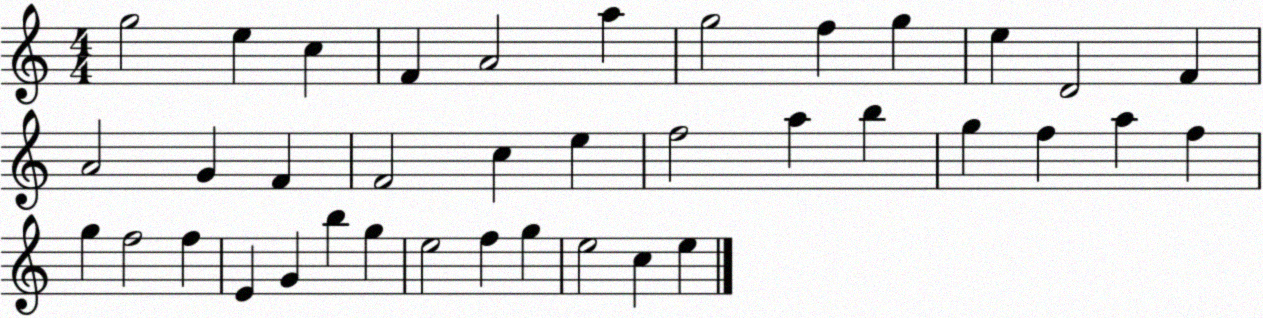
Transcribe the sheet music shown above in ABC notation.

X:1
T:
M:4/4
L:1/8
K:C
g4 e2 c2 | F2 A4 a2 | g4 f2 g2 | e2 D4 F2 |
A4 G2 F2 | F4 c2 e2 | f4 a2 b2 | g2 f2 a2 f2 |
g2 f4 f2 | E2 G2 b2 g2 | e4 f2 g2 | e4 c2 e2 |]